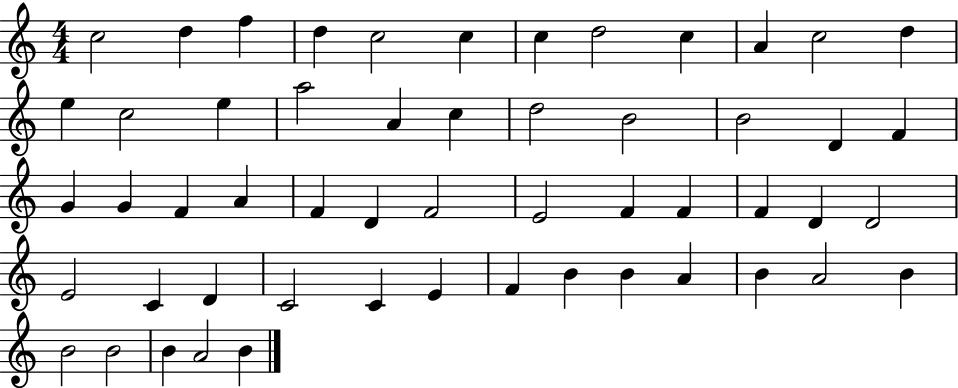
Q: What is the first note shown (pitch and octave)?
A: C5